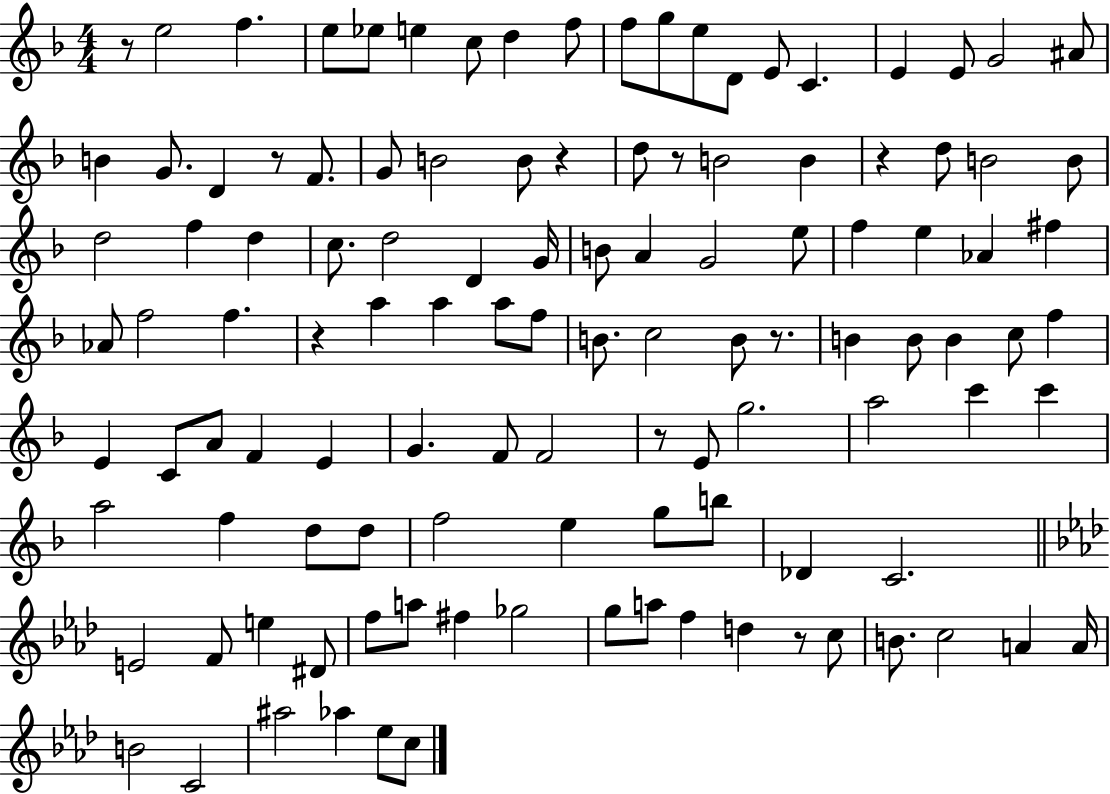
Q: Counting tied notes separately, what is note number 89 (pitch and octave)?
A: F5